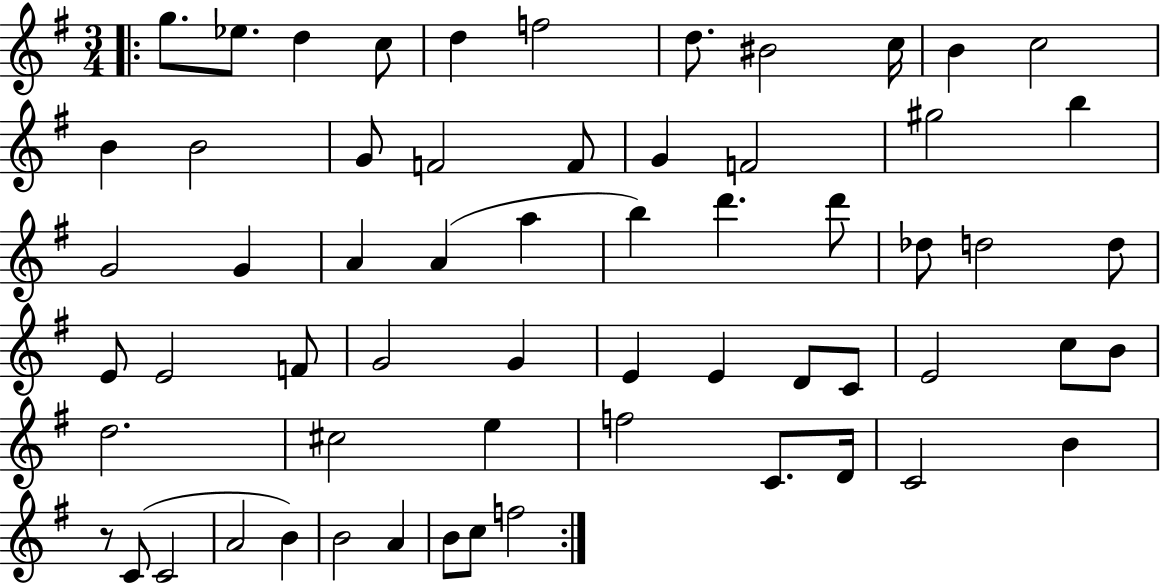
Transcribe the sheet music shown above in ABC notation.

X:1
T:
M:3/4
L:1/8
K:G
|: g3/2 _e3/2 d2 c | d2 =f4 | d3/2 ^B4 c/2 | B2 c4 |
B2 B4 | G =F4 =F | G2 =F4 | ^g4 b2 |
G4 G2 | A2 (A2 a2 | b2) d'3 d' | _d =d4 =d |
E E4 =F | G4 G2 | E2 E2 D C | E4 c B |
d6 | ^c4 e2 | =f4 C3/2 D/2 | C4 B2 |
z (C C4 | A4 B2) | B4 A2 | B c =f4 :|